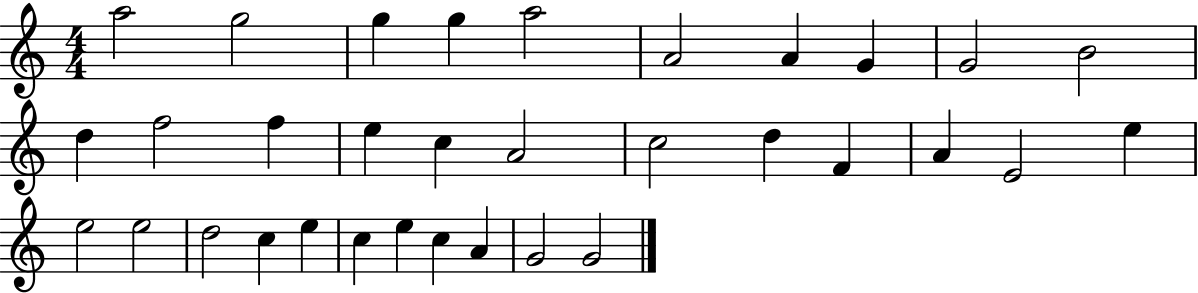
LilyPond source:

{
  \clef treble
  \numericTimeSignature
  \time 4/4
  \key c \major
  a''2 g''2 | g''4 g''4 a''2 | a'2 a'4 g'4 | g'2 b'2 | \break d''4 f''2 f''4 | e''4 c''4 a'2 | c''2 d''4 f'4 | a'4 e'2 e''4 | \break e''2 e''2 | d''2 c''4 e''4 | c''4 e''4 c''4 a'4 | g'2 g'2 | \break \bar "|."
}